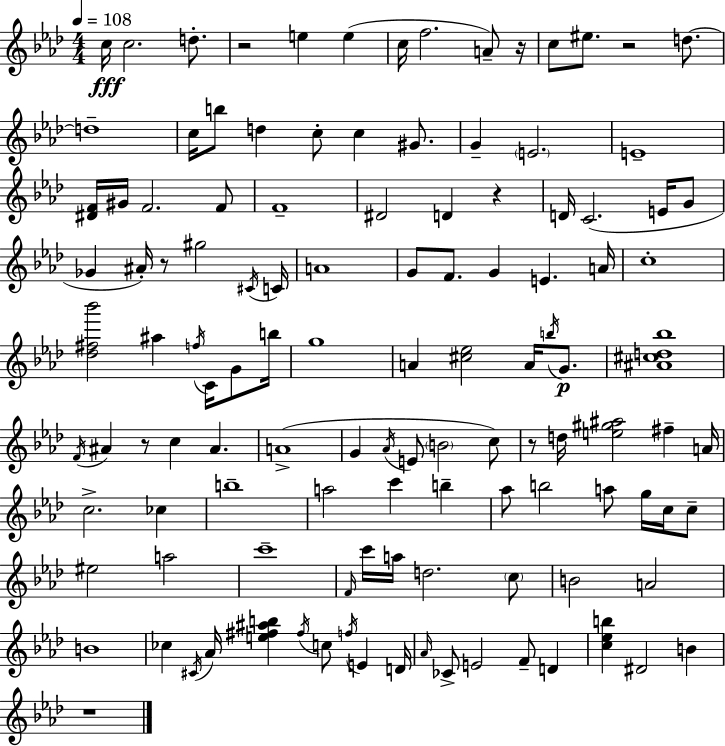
C5/s C5/h. D5/e. R/h E5/q E5/q C5/s F5/h. A4/e R/s C5/e E#5/e. R/h D5/e. D5/w C5/s B5/e D5/q C5/e C5/q G#4/e. G4/q E4/h. E4/w [D#4,F4]/s G#4/s F4/h. F4/e F4/w D#4/h D4/q R/q D4/s C4/h. E4/s G4/e Gb4/q A#4/s R/e G#5/h {C#4/s} C4/s A4/w G4/e F4/e. G4/q E4/q. A4/s C5/w [Db5,F#5,Bb6]/h A#5/q {F5/s} C4/s G4/e B5/s G5/w A4/q [C#5,Eb5]/h A4/s {B5/s} G4/e. [A#4,C#5,D5,Bb5]/w {F4/s} A#4/q R/e C5/q A#4/q. A4/w G4/q {Ab4/s} E4/e B4/h C5/e R/e D5/s [E5,G#5,A#5]/h F#5/q A4/s C5/h. Cb5/q B5/w A5/h C6/q B5/q Ab5/e B5/h A5/e G5/s C5/s C5/e E#5/h A5/h C6/w {F4/s} C6/s A5/s D5/h. C5/e B4/h A4/h B4/w Cb5/q {C#4/s} Ab4/s [E5,F#5,A#5,B5]/q {F#5/s} C5/e {F5/s} E4/q D4/s {Ab4/s} Cb4/e E4/h F4/e D4/q [C5,Eb5,B5]/q D#4/h B4/q R/w